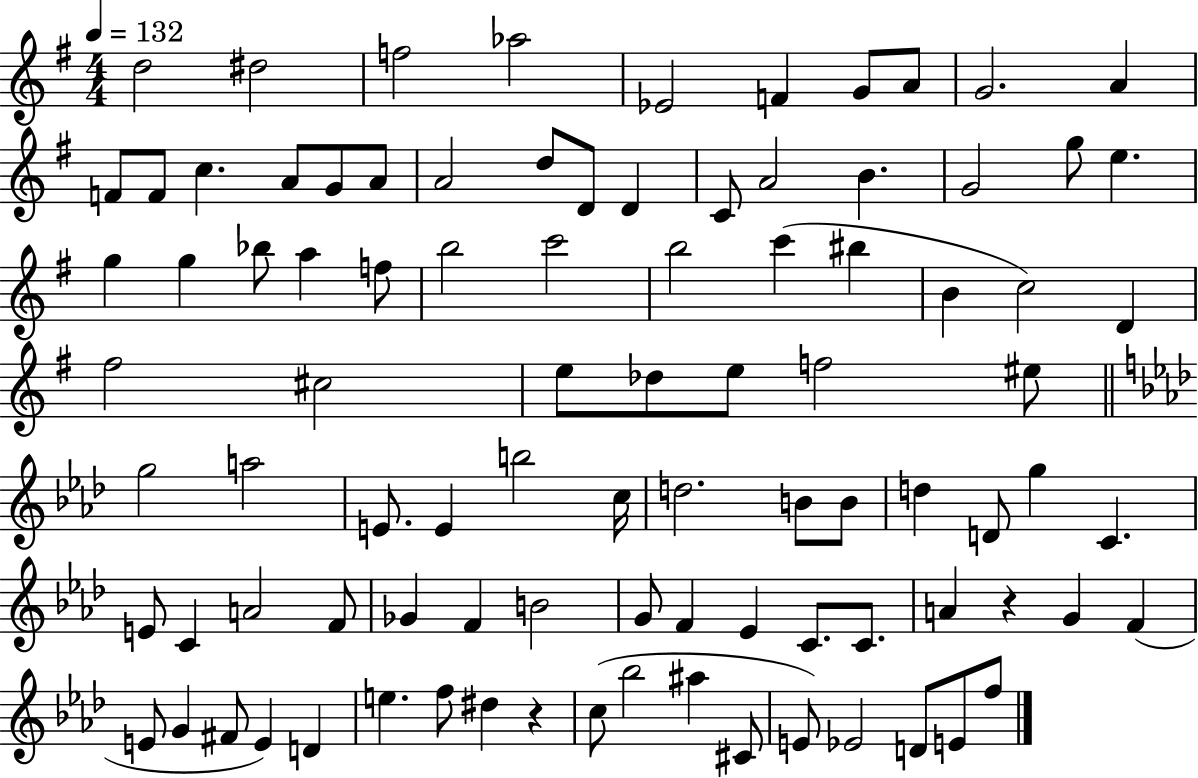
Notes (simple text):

D5/h D#5/h F5/h Ab5/h Eb4/h F4/q G4/e A4/e G4/h. A4/q F4/e F4/e C5/q. A4/e G4/e A4/e A4/h D5/e D4/e D4/q C4/e A4/h B4/q. G4/h G5/e E5/q. G5/q G5/q Bb5/e A5/q F5/e B5/h C6/h B5/h C6/q B#5/q B4/q C5/h D4/q F#5/h C#5/h E5/e Db5/e E5/e F5/h E#5/e G5/h A5/h E4/e. E4/q B5/h C5/s D5/h. B4/e B4/e D5/q D4/e G5/q C4/q. E4/e C4/q A4/h F4/e Gb4/q F4/q B4/h G4/e F4/q Eb4/q C4/e. C4/e. A4/q R/q G4/q F4/q E4/e G4/q F#4/e E4/q D4/q E5/q. F5/e D#5/q R/q C5/e Bb5/h A#5/q C#4/e E4/e Eb4/h D4/e E4/e F5/e